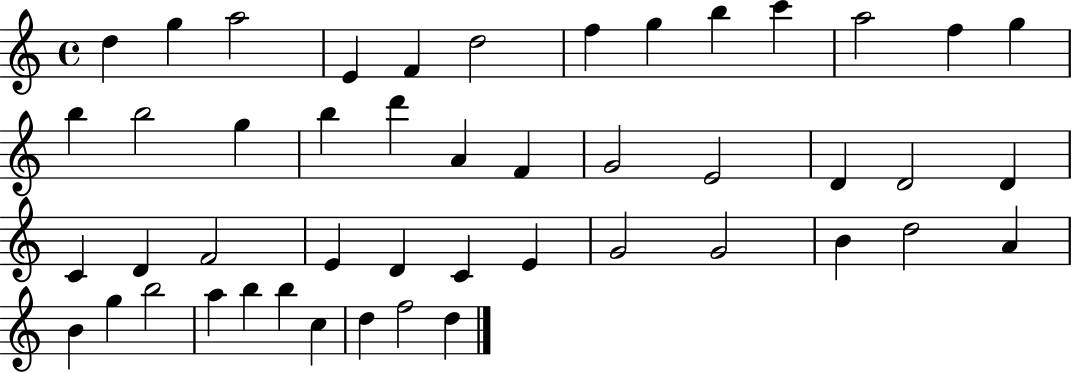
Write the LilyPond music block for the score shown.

{
  \clef treble
  \time 4/4
  \defaultTimeSignature
  \key c \major
  d''4 g''4 a''2 | e'4 f'4 d''2 | f''4 g''4 b''4 c'''4 | a''2 f''4 g''4 | \break b''4 b''2 g''4 | b''4 d'''4 a'4 f'4 | g'2 e'2 | d'4 d'2 d'4 | \break c'4 d'4 f'2 | e'4 d'4 c'4 e'4 | g'2 g'2 | b'4 d''2 a'4 | \break b'4 g''4 b''2 | a''4 b''4 b''4 c''4 | d''4 f''2 d''4 | \bar "|."
}